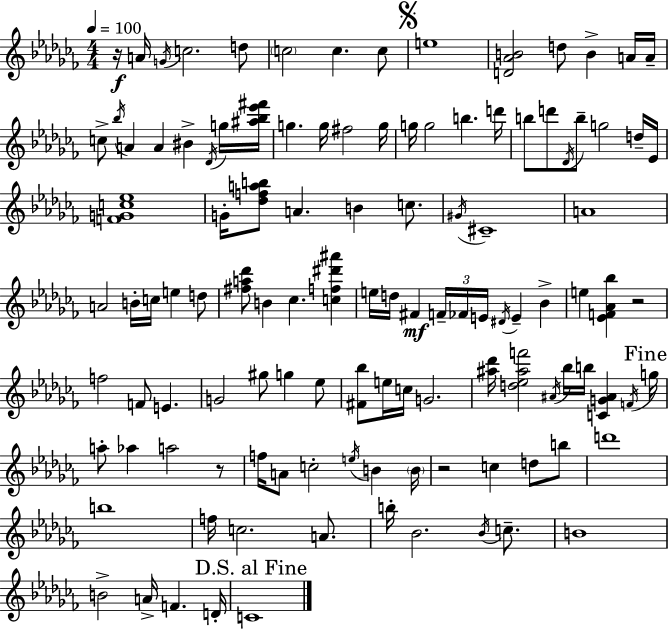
X:1
T:
M:4/4
L:1/8
Q:1/4=100
K:Abm
!f!z/2 =A/2 {/=G/2} =c6 =d | =c4 =c3 =c !segno!| =e8 | [=DA=B]4 =d !accent!=B2 =A/2 !tenuto!=A/2 |
!accent!=c {/b/2} =A2 =A2 !accent!^B2 {/D/2} =g/2 [^a_be'^f']/2 | =g3 =g/2 ^f4 =g/2 | =g/2 =g4 =b3 =d'/2 | =b =d' {/_D/2} !tenuto!=b =g4 !tenuto!=d/2 E/2 |
[=F=G=ce]8 | .=G/2 [d=f=a=b] =A3 =B2 =c3/2 | {/^G/2} !tenuto!^C8 | =A8 |
=A4 .=B/2 =c/2 =e2 =d | [^f=ad'] =B2 c3 [=c=f^d'^a']2 | =e/2 =d/2 !mf!^F2 (3!tenuto!=F/2 _F/2 =E/2 {/^D/2} !tenuto!=E2 !accent!B2 | =e2 [_E=FAb]2 z4 |
=f4 =F =E3 | =G4 ^g =g2 e | [^Fb] =e/2 =c/2 =G6 | [^ad']/2 [=de^a=f']4 {/^A/2} b/2 =b/2 [=C=G^A]2 {/=F/2} =g/2 "^Fine"|
.=a _a2 =a4 z | =f/2 =A .=c4 {/=e/2} =B2 =B/2 | z4 =c2 =d =b | =d'8 |
=b8 | =f/2 =c6 =A3/2 | .=b/2 _B6 {/_B/2} !tenuto!=c3/2 | =B8 |
!accent!=B4 !accent!=A/2 =F3 .=D/2 | =C8 "^D.S. al Fine"|]